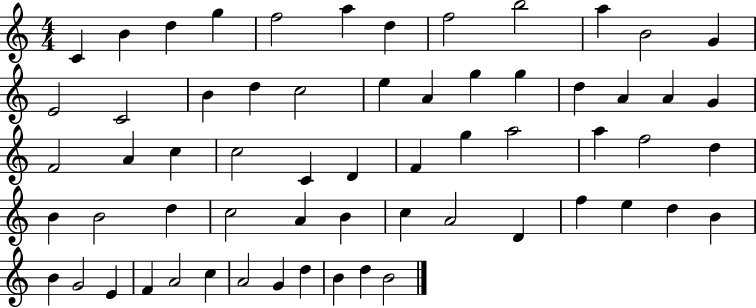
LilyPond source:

{
  \clef treble
  \numericTimeSignature
  \time 4/4
  \key c \major
  c'4 b'4 d''4 g''4 | f''2 a''4 d''4 | f''2 b''2 | a''4 b'2 g'4 | \break e'2 c'2 | b'4 d''4 c''2 | e''4 a'4 g''4 g''4 | d''4 a'4 a'4 g'4 | \break f'2 a'4 c''4 | c''2 c'4 d'4 | f'4 g''4 a''2 | a''4 f''2 d''4 | \break b'4 b'2 d''4 | c''2 a'4 b'4 | c''4 a'2 d'4 | f''4 e''4 d''4 b'4 | \break b'4 g'2 e'4 | f'4 a'2 c''4 | a'2 g'4 d''4 | b'4 d''4 b'2 | \break \bar "|."
}